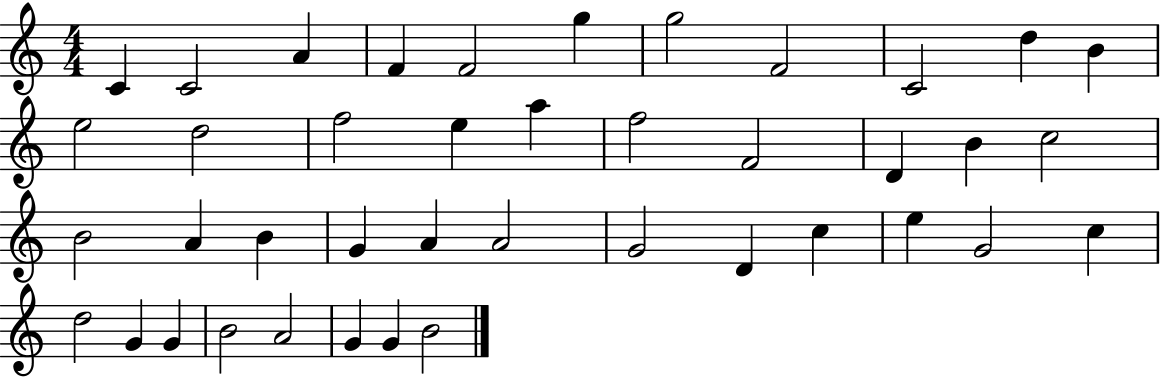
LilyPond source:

{
  \clef treble
  \numericTimeSignature
  \time 4/4
  \key c \major
  c'4 c'2 a'4 | f'4 f'2 g''4 | g''2 f'2 | c'2 d''4 b'4 | \break e''2 d''2 | f''2 e''4 a''4 | f''2 f'2 | d'4 b'4 c''2 | \break b'2 a'4 b'4 | g'4 a'4 a'2 | g'2 d'4 c''4 | e''4 g'2 c''4 | \break d''2 g'4 g'4 | b'2 a'2 | g'4 g'4 b'2 | \bar "|."
}